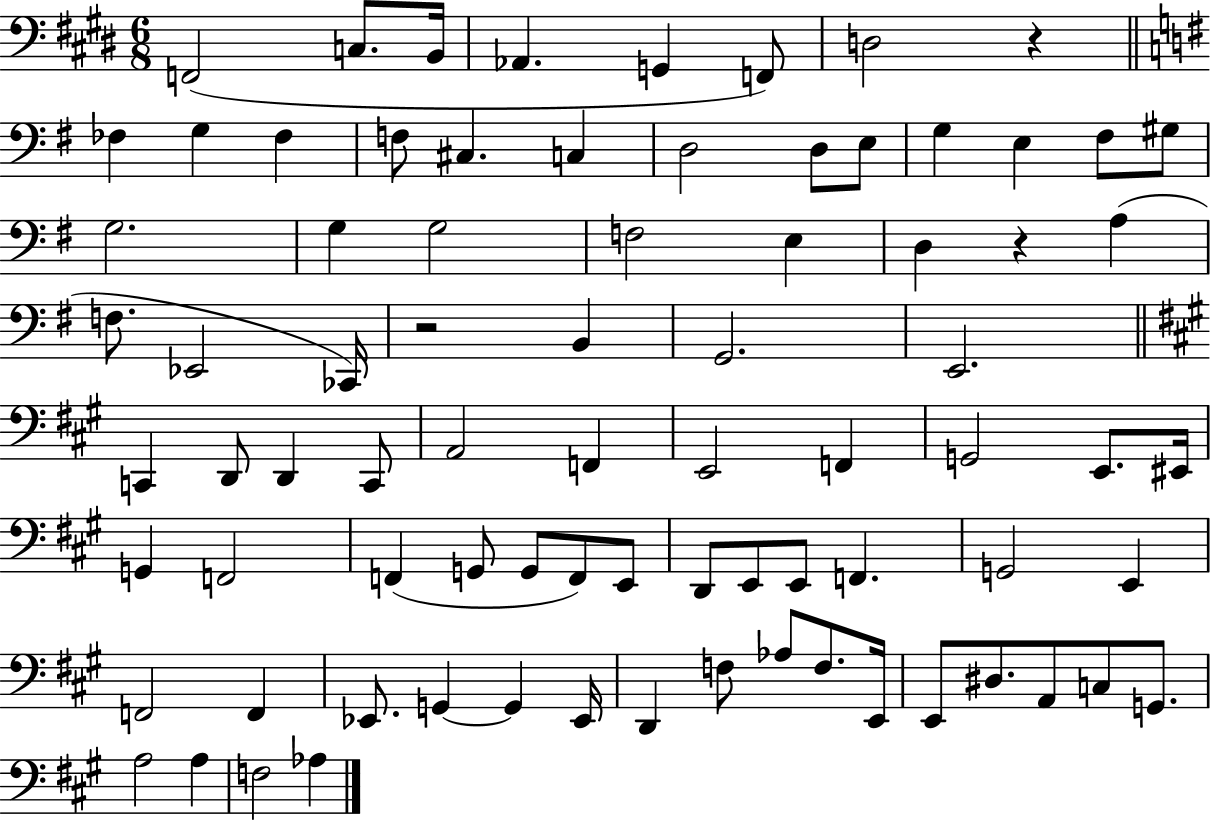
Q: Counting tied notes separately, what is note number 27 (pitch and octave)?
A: A3